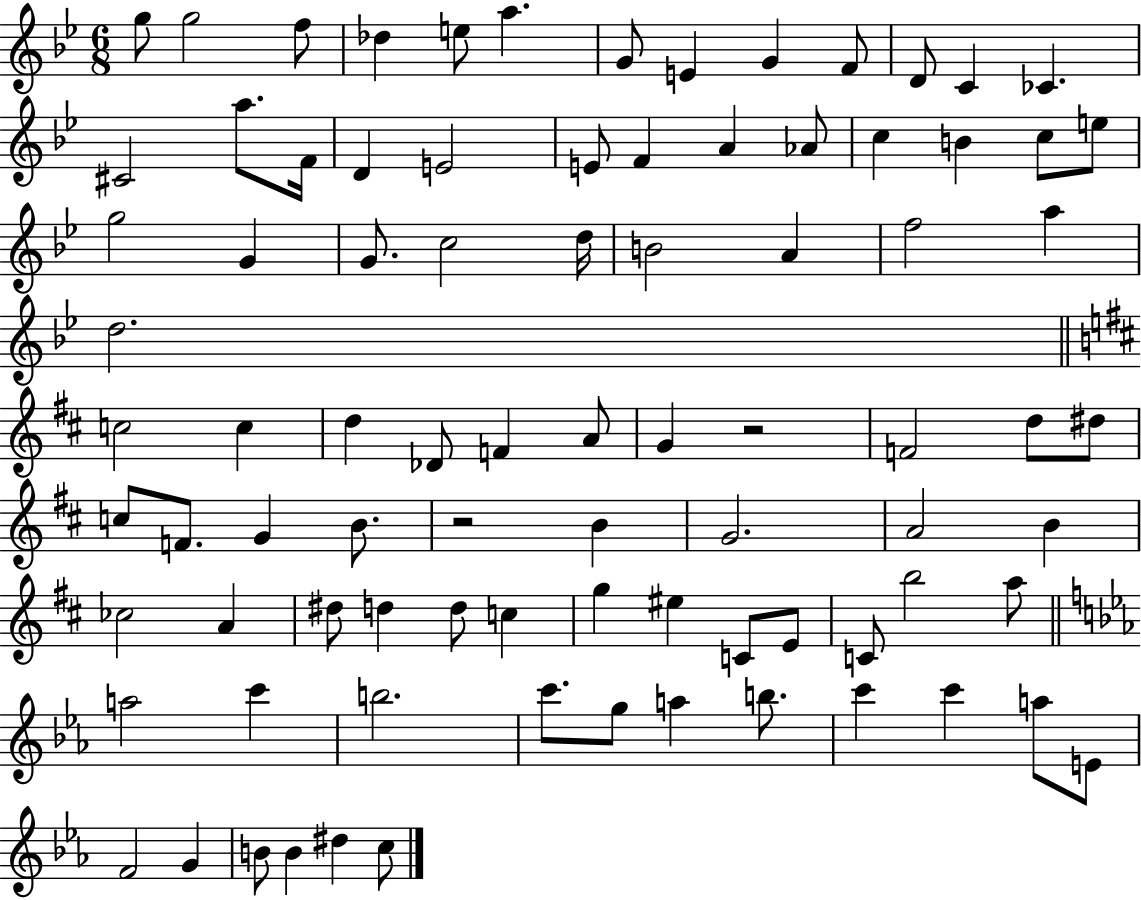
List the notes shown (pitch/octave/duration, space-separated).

G5/e G5/h F5/e Db5/q E5/e A5/q. G4/e E4/q G4/q F4/e D4/e C4/q Cb4/q. C#4/h A5/e. F4/s D4/q E4/h E4/e F4/q A4/q Ab4/e C5/q B4/q C5/e E5/e G5/h G4/q G4/e. C5/h D5/s B4/h A4/q F5/h A5/q D5/h. C5/h C5/q D5/q Db4/e F4/q A4/e G4/q R/h F4/h D5/e D#5/e C5/e F4/e. G4/q B4/e. R/h B4/q G4/h. A4/h B4/q Cb5/h A4/q D#5/e D5/q D5/e C5/q G5/q E#5/q C4/e E4/e C4/e B5/h A5/e A5/h C6/q B5/h. C6/e. G5/e A5/q B5/e. C6/q C6/q A5/e E4/e F4/h G4/q B4/e B4/q D#5/q C5/e